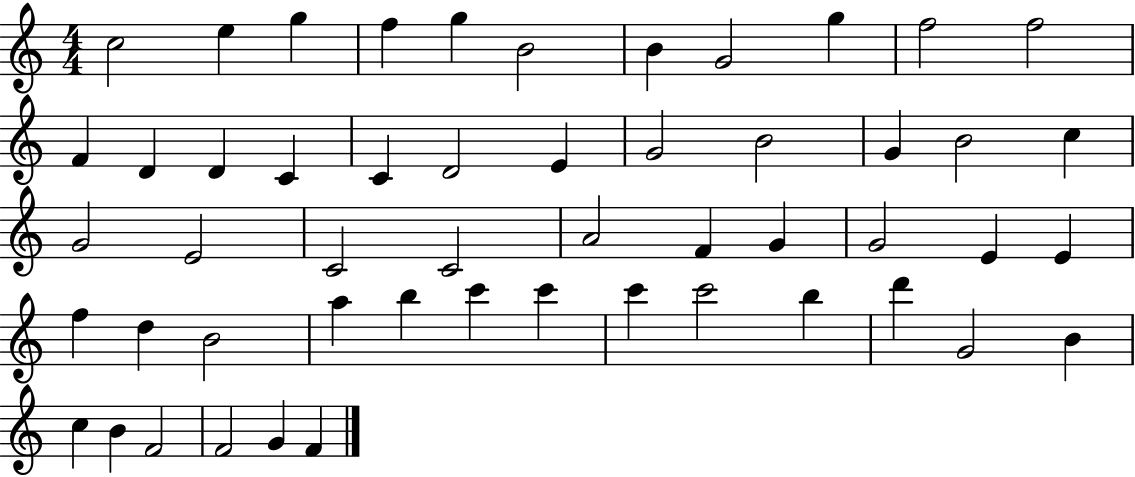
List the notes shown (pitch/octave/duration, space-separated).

C5/h E5/q G5/q F5/q G5/q B4/h B4/q G4/h G5/q F5/h F5/h F4/q D4/q D4/q C4/q C4/q D4/h E4/q G4/h B4/h G4/q B4/h C5/q G4/h E4/h C4/h C4/h A4/h F4/q G4/q G4/h E4/q E4/q F5/q D5/q B4/h A5/q B5/q C6/q C6/q C6/q C6/h B5/q D6/q G4/h B4/q C5/q B4/q F4/h F4/h G4/q F4/q